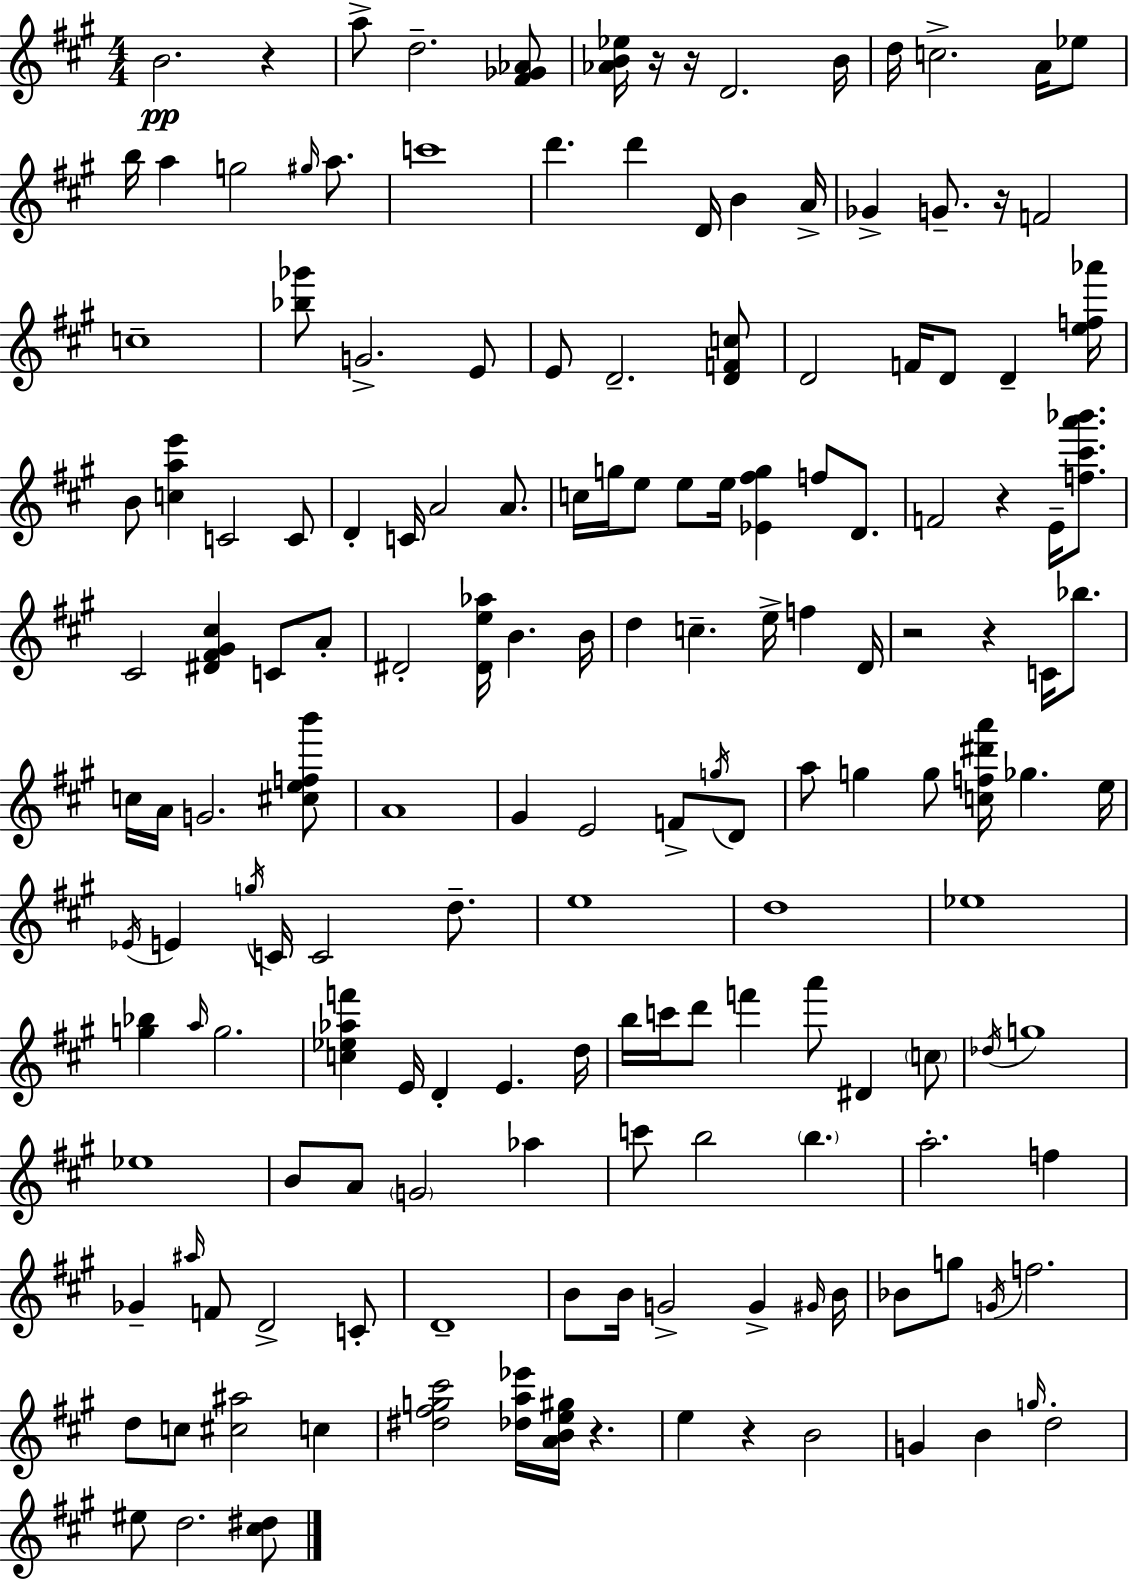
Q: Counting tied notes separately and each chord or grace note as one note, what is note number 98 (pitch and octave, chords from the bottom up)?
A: A5